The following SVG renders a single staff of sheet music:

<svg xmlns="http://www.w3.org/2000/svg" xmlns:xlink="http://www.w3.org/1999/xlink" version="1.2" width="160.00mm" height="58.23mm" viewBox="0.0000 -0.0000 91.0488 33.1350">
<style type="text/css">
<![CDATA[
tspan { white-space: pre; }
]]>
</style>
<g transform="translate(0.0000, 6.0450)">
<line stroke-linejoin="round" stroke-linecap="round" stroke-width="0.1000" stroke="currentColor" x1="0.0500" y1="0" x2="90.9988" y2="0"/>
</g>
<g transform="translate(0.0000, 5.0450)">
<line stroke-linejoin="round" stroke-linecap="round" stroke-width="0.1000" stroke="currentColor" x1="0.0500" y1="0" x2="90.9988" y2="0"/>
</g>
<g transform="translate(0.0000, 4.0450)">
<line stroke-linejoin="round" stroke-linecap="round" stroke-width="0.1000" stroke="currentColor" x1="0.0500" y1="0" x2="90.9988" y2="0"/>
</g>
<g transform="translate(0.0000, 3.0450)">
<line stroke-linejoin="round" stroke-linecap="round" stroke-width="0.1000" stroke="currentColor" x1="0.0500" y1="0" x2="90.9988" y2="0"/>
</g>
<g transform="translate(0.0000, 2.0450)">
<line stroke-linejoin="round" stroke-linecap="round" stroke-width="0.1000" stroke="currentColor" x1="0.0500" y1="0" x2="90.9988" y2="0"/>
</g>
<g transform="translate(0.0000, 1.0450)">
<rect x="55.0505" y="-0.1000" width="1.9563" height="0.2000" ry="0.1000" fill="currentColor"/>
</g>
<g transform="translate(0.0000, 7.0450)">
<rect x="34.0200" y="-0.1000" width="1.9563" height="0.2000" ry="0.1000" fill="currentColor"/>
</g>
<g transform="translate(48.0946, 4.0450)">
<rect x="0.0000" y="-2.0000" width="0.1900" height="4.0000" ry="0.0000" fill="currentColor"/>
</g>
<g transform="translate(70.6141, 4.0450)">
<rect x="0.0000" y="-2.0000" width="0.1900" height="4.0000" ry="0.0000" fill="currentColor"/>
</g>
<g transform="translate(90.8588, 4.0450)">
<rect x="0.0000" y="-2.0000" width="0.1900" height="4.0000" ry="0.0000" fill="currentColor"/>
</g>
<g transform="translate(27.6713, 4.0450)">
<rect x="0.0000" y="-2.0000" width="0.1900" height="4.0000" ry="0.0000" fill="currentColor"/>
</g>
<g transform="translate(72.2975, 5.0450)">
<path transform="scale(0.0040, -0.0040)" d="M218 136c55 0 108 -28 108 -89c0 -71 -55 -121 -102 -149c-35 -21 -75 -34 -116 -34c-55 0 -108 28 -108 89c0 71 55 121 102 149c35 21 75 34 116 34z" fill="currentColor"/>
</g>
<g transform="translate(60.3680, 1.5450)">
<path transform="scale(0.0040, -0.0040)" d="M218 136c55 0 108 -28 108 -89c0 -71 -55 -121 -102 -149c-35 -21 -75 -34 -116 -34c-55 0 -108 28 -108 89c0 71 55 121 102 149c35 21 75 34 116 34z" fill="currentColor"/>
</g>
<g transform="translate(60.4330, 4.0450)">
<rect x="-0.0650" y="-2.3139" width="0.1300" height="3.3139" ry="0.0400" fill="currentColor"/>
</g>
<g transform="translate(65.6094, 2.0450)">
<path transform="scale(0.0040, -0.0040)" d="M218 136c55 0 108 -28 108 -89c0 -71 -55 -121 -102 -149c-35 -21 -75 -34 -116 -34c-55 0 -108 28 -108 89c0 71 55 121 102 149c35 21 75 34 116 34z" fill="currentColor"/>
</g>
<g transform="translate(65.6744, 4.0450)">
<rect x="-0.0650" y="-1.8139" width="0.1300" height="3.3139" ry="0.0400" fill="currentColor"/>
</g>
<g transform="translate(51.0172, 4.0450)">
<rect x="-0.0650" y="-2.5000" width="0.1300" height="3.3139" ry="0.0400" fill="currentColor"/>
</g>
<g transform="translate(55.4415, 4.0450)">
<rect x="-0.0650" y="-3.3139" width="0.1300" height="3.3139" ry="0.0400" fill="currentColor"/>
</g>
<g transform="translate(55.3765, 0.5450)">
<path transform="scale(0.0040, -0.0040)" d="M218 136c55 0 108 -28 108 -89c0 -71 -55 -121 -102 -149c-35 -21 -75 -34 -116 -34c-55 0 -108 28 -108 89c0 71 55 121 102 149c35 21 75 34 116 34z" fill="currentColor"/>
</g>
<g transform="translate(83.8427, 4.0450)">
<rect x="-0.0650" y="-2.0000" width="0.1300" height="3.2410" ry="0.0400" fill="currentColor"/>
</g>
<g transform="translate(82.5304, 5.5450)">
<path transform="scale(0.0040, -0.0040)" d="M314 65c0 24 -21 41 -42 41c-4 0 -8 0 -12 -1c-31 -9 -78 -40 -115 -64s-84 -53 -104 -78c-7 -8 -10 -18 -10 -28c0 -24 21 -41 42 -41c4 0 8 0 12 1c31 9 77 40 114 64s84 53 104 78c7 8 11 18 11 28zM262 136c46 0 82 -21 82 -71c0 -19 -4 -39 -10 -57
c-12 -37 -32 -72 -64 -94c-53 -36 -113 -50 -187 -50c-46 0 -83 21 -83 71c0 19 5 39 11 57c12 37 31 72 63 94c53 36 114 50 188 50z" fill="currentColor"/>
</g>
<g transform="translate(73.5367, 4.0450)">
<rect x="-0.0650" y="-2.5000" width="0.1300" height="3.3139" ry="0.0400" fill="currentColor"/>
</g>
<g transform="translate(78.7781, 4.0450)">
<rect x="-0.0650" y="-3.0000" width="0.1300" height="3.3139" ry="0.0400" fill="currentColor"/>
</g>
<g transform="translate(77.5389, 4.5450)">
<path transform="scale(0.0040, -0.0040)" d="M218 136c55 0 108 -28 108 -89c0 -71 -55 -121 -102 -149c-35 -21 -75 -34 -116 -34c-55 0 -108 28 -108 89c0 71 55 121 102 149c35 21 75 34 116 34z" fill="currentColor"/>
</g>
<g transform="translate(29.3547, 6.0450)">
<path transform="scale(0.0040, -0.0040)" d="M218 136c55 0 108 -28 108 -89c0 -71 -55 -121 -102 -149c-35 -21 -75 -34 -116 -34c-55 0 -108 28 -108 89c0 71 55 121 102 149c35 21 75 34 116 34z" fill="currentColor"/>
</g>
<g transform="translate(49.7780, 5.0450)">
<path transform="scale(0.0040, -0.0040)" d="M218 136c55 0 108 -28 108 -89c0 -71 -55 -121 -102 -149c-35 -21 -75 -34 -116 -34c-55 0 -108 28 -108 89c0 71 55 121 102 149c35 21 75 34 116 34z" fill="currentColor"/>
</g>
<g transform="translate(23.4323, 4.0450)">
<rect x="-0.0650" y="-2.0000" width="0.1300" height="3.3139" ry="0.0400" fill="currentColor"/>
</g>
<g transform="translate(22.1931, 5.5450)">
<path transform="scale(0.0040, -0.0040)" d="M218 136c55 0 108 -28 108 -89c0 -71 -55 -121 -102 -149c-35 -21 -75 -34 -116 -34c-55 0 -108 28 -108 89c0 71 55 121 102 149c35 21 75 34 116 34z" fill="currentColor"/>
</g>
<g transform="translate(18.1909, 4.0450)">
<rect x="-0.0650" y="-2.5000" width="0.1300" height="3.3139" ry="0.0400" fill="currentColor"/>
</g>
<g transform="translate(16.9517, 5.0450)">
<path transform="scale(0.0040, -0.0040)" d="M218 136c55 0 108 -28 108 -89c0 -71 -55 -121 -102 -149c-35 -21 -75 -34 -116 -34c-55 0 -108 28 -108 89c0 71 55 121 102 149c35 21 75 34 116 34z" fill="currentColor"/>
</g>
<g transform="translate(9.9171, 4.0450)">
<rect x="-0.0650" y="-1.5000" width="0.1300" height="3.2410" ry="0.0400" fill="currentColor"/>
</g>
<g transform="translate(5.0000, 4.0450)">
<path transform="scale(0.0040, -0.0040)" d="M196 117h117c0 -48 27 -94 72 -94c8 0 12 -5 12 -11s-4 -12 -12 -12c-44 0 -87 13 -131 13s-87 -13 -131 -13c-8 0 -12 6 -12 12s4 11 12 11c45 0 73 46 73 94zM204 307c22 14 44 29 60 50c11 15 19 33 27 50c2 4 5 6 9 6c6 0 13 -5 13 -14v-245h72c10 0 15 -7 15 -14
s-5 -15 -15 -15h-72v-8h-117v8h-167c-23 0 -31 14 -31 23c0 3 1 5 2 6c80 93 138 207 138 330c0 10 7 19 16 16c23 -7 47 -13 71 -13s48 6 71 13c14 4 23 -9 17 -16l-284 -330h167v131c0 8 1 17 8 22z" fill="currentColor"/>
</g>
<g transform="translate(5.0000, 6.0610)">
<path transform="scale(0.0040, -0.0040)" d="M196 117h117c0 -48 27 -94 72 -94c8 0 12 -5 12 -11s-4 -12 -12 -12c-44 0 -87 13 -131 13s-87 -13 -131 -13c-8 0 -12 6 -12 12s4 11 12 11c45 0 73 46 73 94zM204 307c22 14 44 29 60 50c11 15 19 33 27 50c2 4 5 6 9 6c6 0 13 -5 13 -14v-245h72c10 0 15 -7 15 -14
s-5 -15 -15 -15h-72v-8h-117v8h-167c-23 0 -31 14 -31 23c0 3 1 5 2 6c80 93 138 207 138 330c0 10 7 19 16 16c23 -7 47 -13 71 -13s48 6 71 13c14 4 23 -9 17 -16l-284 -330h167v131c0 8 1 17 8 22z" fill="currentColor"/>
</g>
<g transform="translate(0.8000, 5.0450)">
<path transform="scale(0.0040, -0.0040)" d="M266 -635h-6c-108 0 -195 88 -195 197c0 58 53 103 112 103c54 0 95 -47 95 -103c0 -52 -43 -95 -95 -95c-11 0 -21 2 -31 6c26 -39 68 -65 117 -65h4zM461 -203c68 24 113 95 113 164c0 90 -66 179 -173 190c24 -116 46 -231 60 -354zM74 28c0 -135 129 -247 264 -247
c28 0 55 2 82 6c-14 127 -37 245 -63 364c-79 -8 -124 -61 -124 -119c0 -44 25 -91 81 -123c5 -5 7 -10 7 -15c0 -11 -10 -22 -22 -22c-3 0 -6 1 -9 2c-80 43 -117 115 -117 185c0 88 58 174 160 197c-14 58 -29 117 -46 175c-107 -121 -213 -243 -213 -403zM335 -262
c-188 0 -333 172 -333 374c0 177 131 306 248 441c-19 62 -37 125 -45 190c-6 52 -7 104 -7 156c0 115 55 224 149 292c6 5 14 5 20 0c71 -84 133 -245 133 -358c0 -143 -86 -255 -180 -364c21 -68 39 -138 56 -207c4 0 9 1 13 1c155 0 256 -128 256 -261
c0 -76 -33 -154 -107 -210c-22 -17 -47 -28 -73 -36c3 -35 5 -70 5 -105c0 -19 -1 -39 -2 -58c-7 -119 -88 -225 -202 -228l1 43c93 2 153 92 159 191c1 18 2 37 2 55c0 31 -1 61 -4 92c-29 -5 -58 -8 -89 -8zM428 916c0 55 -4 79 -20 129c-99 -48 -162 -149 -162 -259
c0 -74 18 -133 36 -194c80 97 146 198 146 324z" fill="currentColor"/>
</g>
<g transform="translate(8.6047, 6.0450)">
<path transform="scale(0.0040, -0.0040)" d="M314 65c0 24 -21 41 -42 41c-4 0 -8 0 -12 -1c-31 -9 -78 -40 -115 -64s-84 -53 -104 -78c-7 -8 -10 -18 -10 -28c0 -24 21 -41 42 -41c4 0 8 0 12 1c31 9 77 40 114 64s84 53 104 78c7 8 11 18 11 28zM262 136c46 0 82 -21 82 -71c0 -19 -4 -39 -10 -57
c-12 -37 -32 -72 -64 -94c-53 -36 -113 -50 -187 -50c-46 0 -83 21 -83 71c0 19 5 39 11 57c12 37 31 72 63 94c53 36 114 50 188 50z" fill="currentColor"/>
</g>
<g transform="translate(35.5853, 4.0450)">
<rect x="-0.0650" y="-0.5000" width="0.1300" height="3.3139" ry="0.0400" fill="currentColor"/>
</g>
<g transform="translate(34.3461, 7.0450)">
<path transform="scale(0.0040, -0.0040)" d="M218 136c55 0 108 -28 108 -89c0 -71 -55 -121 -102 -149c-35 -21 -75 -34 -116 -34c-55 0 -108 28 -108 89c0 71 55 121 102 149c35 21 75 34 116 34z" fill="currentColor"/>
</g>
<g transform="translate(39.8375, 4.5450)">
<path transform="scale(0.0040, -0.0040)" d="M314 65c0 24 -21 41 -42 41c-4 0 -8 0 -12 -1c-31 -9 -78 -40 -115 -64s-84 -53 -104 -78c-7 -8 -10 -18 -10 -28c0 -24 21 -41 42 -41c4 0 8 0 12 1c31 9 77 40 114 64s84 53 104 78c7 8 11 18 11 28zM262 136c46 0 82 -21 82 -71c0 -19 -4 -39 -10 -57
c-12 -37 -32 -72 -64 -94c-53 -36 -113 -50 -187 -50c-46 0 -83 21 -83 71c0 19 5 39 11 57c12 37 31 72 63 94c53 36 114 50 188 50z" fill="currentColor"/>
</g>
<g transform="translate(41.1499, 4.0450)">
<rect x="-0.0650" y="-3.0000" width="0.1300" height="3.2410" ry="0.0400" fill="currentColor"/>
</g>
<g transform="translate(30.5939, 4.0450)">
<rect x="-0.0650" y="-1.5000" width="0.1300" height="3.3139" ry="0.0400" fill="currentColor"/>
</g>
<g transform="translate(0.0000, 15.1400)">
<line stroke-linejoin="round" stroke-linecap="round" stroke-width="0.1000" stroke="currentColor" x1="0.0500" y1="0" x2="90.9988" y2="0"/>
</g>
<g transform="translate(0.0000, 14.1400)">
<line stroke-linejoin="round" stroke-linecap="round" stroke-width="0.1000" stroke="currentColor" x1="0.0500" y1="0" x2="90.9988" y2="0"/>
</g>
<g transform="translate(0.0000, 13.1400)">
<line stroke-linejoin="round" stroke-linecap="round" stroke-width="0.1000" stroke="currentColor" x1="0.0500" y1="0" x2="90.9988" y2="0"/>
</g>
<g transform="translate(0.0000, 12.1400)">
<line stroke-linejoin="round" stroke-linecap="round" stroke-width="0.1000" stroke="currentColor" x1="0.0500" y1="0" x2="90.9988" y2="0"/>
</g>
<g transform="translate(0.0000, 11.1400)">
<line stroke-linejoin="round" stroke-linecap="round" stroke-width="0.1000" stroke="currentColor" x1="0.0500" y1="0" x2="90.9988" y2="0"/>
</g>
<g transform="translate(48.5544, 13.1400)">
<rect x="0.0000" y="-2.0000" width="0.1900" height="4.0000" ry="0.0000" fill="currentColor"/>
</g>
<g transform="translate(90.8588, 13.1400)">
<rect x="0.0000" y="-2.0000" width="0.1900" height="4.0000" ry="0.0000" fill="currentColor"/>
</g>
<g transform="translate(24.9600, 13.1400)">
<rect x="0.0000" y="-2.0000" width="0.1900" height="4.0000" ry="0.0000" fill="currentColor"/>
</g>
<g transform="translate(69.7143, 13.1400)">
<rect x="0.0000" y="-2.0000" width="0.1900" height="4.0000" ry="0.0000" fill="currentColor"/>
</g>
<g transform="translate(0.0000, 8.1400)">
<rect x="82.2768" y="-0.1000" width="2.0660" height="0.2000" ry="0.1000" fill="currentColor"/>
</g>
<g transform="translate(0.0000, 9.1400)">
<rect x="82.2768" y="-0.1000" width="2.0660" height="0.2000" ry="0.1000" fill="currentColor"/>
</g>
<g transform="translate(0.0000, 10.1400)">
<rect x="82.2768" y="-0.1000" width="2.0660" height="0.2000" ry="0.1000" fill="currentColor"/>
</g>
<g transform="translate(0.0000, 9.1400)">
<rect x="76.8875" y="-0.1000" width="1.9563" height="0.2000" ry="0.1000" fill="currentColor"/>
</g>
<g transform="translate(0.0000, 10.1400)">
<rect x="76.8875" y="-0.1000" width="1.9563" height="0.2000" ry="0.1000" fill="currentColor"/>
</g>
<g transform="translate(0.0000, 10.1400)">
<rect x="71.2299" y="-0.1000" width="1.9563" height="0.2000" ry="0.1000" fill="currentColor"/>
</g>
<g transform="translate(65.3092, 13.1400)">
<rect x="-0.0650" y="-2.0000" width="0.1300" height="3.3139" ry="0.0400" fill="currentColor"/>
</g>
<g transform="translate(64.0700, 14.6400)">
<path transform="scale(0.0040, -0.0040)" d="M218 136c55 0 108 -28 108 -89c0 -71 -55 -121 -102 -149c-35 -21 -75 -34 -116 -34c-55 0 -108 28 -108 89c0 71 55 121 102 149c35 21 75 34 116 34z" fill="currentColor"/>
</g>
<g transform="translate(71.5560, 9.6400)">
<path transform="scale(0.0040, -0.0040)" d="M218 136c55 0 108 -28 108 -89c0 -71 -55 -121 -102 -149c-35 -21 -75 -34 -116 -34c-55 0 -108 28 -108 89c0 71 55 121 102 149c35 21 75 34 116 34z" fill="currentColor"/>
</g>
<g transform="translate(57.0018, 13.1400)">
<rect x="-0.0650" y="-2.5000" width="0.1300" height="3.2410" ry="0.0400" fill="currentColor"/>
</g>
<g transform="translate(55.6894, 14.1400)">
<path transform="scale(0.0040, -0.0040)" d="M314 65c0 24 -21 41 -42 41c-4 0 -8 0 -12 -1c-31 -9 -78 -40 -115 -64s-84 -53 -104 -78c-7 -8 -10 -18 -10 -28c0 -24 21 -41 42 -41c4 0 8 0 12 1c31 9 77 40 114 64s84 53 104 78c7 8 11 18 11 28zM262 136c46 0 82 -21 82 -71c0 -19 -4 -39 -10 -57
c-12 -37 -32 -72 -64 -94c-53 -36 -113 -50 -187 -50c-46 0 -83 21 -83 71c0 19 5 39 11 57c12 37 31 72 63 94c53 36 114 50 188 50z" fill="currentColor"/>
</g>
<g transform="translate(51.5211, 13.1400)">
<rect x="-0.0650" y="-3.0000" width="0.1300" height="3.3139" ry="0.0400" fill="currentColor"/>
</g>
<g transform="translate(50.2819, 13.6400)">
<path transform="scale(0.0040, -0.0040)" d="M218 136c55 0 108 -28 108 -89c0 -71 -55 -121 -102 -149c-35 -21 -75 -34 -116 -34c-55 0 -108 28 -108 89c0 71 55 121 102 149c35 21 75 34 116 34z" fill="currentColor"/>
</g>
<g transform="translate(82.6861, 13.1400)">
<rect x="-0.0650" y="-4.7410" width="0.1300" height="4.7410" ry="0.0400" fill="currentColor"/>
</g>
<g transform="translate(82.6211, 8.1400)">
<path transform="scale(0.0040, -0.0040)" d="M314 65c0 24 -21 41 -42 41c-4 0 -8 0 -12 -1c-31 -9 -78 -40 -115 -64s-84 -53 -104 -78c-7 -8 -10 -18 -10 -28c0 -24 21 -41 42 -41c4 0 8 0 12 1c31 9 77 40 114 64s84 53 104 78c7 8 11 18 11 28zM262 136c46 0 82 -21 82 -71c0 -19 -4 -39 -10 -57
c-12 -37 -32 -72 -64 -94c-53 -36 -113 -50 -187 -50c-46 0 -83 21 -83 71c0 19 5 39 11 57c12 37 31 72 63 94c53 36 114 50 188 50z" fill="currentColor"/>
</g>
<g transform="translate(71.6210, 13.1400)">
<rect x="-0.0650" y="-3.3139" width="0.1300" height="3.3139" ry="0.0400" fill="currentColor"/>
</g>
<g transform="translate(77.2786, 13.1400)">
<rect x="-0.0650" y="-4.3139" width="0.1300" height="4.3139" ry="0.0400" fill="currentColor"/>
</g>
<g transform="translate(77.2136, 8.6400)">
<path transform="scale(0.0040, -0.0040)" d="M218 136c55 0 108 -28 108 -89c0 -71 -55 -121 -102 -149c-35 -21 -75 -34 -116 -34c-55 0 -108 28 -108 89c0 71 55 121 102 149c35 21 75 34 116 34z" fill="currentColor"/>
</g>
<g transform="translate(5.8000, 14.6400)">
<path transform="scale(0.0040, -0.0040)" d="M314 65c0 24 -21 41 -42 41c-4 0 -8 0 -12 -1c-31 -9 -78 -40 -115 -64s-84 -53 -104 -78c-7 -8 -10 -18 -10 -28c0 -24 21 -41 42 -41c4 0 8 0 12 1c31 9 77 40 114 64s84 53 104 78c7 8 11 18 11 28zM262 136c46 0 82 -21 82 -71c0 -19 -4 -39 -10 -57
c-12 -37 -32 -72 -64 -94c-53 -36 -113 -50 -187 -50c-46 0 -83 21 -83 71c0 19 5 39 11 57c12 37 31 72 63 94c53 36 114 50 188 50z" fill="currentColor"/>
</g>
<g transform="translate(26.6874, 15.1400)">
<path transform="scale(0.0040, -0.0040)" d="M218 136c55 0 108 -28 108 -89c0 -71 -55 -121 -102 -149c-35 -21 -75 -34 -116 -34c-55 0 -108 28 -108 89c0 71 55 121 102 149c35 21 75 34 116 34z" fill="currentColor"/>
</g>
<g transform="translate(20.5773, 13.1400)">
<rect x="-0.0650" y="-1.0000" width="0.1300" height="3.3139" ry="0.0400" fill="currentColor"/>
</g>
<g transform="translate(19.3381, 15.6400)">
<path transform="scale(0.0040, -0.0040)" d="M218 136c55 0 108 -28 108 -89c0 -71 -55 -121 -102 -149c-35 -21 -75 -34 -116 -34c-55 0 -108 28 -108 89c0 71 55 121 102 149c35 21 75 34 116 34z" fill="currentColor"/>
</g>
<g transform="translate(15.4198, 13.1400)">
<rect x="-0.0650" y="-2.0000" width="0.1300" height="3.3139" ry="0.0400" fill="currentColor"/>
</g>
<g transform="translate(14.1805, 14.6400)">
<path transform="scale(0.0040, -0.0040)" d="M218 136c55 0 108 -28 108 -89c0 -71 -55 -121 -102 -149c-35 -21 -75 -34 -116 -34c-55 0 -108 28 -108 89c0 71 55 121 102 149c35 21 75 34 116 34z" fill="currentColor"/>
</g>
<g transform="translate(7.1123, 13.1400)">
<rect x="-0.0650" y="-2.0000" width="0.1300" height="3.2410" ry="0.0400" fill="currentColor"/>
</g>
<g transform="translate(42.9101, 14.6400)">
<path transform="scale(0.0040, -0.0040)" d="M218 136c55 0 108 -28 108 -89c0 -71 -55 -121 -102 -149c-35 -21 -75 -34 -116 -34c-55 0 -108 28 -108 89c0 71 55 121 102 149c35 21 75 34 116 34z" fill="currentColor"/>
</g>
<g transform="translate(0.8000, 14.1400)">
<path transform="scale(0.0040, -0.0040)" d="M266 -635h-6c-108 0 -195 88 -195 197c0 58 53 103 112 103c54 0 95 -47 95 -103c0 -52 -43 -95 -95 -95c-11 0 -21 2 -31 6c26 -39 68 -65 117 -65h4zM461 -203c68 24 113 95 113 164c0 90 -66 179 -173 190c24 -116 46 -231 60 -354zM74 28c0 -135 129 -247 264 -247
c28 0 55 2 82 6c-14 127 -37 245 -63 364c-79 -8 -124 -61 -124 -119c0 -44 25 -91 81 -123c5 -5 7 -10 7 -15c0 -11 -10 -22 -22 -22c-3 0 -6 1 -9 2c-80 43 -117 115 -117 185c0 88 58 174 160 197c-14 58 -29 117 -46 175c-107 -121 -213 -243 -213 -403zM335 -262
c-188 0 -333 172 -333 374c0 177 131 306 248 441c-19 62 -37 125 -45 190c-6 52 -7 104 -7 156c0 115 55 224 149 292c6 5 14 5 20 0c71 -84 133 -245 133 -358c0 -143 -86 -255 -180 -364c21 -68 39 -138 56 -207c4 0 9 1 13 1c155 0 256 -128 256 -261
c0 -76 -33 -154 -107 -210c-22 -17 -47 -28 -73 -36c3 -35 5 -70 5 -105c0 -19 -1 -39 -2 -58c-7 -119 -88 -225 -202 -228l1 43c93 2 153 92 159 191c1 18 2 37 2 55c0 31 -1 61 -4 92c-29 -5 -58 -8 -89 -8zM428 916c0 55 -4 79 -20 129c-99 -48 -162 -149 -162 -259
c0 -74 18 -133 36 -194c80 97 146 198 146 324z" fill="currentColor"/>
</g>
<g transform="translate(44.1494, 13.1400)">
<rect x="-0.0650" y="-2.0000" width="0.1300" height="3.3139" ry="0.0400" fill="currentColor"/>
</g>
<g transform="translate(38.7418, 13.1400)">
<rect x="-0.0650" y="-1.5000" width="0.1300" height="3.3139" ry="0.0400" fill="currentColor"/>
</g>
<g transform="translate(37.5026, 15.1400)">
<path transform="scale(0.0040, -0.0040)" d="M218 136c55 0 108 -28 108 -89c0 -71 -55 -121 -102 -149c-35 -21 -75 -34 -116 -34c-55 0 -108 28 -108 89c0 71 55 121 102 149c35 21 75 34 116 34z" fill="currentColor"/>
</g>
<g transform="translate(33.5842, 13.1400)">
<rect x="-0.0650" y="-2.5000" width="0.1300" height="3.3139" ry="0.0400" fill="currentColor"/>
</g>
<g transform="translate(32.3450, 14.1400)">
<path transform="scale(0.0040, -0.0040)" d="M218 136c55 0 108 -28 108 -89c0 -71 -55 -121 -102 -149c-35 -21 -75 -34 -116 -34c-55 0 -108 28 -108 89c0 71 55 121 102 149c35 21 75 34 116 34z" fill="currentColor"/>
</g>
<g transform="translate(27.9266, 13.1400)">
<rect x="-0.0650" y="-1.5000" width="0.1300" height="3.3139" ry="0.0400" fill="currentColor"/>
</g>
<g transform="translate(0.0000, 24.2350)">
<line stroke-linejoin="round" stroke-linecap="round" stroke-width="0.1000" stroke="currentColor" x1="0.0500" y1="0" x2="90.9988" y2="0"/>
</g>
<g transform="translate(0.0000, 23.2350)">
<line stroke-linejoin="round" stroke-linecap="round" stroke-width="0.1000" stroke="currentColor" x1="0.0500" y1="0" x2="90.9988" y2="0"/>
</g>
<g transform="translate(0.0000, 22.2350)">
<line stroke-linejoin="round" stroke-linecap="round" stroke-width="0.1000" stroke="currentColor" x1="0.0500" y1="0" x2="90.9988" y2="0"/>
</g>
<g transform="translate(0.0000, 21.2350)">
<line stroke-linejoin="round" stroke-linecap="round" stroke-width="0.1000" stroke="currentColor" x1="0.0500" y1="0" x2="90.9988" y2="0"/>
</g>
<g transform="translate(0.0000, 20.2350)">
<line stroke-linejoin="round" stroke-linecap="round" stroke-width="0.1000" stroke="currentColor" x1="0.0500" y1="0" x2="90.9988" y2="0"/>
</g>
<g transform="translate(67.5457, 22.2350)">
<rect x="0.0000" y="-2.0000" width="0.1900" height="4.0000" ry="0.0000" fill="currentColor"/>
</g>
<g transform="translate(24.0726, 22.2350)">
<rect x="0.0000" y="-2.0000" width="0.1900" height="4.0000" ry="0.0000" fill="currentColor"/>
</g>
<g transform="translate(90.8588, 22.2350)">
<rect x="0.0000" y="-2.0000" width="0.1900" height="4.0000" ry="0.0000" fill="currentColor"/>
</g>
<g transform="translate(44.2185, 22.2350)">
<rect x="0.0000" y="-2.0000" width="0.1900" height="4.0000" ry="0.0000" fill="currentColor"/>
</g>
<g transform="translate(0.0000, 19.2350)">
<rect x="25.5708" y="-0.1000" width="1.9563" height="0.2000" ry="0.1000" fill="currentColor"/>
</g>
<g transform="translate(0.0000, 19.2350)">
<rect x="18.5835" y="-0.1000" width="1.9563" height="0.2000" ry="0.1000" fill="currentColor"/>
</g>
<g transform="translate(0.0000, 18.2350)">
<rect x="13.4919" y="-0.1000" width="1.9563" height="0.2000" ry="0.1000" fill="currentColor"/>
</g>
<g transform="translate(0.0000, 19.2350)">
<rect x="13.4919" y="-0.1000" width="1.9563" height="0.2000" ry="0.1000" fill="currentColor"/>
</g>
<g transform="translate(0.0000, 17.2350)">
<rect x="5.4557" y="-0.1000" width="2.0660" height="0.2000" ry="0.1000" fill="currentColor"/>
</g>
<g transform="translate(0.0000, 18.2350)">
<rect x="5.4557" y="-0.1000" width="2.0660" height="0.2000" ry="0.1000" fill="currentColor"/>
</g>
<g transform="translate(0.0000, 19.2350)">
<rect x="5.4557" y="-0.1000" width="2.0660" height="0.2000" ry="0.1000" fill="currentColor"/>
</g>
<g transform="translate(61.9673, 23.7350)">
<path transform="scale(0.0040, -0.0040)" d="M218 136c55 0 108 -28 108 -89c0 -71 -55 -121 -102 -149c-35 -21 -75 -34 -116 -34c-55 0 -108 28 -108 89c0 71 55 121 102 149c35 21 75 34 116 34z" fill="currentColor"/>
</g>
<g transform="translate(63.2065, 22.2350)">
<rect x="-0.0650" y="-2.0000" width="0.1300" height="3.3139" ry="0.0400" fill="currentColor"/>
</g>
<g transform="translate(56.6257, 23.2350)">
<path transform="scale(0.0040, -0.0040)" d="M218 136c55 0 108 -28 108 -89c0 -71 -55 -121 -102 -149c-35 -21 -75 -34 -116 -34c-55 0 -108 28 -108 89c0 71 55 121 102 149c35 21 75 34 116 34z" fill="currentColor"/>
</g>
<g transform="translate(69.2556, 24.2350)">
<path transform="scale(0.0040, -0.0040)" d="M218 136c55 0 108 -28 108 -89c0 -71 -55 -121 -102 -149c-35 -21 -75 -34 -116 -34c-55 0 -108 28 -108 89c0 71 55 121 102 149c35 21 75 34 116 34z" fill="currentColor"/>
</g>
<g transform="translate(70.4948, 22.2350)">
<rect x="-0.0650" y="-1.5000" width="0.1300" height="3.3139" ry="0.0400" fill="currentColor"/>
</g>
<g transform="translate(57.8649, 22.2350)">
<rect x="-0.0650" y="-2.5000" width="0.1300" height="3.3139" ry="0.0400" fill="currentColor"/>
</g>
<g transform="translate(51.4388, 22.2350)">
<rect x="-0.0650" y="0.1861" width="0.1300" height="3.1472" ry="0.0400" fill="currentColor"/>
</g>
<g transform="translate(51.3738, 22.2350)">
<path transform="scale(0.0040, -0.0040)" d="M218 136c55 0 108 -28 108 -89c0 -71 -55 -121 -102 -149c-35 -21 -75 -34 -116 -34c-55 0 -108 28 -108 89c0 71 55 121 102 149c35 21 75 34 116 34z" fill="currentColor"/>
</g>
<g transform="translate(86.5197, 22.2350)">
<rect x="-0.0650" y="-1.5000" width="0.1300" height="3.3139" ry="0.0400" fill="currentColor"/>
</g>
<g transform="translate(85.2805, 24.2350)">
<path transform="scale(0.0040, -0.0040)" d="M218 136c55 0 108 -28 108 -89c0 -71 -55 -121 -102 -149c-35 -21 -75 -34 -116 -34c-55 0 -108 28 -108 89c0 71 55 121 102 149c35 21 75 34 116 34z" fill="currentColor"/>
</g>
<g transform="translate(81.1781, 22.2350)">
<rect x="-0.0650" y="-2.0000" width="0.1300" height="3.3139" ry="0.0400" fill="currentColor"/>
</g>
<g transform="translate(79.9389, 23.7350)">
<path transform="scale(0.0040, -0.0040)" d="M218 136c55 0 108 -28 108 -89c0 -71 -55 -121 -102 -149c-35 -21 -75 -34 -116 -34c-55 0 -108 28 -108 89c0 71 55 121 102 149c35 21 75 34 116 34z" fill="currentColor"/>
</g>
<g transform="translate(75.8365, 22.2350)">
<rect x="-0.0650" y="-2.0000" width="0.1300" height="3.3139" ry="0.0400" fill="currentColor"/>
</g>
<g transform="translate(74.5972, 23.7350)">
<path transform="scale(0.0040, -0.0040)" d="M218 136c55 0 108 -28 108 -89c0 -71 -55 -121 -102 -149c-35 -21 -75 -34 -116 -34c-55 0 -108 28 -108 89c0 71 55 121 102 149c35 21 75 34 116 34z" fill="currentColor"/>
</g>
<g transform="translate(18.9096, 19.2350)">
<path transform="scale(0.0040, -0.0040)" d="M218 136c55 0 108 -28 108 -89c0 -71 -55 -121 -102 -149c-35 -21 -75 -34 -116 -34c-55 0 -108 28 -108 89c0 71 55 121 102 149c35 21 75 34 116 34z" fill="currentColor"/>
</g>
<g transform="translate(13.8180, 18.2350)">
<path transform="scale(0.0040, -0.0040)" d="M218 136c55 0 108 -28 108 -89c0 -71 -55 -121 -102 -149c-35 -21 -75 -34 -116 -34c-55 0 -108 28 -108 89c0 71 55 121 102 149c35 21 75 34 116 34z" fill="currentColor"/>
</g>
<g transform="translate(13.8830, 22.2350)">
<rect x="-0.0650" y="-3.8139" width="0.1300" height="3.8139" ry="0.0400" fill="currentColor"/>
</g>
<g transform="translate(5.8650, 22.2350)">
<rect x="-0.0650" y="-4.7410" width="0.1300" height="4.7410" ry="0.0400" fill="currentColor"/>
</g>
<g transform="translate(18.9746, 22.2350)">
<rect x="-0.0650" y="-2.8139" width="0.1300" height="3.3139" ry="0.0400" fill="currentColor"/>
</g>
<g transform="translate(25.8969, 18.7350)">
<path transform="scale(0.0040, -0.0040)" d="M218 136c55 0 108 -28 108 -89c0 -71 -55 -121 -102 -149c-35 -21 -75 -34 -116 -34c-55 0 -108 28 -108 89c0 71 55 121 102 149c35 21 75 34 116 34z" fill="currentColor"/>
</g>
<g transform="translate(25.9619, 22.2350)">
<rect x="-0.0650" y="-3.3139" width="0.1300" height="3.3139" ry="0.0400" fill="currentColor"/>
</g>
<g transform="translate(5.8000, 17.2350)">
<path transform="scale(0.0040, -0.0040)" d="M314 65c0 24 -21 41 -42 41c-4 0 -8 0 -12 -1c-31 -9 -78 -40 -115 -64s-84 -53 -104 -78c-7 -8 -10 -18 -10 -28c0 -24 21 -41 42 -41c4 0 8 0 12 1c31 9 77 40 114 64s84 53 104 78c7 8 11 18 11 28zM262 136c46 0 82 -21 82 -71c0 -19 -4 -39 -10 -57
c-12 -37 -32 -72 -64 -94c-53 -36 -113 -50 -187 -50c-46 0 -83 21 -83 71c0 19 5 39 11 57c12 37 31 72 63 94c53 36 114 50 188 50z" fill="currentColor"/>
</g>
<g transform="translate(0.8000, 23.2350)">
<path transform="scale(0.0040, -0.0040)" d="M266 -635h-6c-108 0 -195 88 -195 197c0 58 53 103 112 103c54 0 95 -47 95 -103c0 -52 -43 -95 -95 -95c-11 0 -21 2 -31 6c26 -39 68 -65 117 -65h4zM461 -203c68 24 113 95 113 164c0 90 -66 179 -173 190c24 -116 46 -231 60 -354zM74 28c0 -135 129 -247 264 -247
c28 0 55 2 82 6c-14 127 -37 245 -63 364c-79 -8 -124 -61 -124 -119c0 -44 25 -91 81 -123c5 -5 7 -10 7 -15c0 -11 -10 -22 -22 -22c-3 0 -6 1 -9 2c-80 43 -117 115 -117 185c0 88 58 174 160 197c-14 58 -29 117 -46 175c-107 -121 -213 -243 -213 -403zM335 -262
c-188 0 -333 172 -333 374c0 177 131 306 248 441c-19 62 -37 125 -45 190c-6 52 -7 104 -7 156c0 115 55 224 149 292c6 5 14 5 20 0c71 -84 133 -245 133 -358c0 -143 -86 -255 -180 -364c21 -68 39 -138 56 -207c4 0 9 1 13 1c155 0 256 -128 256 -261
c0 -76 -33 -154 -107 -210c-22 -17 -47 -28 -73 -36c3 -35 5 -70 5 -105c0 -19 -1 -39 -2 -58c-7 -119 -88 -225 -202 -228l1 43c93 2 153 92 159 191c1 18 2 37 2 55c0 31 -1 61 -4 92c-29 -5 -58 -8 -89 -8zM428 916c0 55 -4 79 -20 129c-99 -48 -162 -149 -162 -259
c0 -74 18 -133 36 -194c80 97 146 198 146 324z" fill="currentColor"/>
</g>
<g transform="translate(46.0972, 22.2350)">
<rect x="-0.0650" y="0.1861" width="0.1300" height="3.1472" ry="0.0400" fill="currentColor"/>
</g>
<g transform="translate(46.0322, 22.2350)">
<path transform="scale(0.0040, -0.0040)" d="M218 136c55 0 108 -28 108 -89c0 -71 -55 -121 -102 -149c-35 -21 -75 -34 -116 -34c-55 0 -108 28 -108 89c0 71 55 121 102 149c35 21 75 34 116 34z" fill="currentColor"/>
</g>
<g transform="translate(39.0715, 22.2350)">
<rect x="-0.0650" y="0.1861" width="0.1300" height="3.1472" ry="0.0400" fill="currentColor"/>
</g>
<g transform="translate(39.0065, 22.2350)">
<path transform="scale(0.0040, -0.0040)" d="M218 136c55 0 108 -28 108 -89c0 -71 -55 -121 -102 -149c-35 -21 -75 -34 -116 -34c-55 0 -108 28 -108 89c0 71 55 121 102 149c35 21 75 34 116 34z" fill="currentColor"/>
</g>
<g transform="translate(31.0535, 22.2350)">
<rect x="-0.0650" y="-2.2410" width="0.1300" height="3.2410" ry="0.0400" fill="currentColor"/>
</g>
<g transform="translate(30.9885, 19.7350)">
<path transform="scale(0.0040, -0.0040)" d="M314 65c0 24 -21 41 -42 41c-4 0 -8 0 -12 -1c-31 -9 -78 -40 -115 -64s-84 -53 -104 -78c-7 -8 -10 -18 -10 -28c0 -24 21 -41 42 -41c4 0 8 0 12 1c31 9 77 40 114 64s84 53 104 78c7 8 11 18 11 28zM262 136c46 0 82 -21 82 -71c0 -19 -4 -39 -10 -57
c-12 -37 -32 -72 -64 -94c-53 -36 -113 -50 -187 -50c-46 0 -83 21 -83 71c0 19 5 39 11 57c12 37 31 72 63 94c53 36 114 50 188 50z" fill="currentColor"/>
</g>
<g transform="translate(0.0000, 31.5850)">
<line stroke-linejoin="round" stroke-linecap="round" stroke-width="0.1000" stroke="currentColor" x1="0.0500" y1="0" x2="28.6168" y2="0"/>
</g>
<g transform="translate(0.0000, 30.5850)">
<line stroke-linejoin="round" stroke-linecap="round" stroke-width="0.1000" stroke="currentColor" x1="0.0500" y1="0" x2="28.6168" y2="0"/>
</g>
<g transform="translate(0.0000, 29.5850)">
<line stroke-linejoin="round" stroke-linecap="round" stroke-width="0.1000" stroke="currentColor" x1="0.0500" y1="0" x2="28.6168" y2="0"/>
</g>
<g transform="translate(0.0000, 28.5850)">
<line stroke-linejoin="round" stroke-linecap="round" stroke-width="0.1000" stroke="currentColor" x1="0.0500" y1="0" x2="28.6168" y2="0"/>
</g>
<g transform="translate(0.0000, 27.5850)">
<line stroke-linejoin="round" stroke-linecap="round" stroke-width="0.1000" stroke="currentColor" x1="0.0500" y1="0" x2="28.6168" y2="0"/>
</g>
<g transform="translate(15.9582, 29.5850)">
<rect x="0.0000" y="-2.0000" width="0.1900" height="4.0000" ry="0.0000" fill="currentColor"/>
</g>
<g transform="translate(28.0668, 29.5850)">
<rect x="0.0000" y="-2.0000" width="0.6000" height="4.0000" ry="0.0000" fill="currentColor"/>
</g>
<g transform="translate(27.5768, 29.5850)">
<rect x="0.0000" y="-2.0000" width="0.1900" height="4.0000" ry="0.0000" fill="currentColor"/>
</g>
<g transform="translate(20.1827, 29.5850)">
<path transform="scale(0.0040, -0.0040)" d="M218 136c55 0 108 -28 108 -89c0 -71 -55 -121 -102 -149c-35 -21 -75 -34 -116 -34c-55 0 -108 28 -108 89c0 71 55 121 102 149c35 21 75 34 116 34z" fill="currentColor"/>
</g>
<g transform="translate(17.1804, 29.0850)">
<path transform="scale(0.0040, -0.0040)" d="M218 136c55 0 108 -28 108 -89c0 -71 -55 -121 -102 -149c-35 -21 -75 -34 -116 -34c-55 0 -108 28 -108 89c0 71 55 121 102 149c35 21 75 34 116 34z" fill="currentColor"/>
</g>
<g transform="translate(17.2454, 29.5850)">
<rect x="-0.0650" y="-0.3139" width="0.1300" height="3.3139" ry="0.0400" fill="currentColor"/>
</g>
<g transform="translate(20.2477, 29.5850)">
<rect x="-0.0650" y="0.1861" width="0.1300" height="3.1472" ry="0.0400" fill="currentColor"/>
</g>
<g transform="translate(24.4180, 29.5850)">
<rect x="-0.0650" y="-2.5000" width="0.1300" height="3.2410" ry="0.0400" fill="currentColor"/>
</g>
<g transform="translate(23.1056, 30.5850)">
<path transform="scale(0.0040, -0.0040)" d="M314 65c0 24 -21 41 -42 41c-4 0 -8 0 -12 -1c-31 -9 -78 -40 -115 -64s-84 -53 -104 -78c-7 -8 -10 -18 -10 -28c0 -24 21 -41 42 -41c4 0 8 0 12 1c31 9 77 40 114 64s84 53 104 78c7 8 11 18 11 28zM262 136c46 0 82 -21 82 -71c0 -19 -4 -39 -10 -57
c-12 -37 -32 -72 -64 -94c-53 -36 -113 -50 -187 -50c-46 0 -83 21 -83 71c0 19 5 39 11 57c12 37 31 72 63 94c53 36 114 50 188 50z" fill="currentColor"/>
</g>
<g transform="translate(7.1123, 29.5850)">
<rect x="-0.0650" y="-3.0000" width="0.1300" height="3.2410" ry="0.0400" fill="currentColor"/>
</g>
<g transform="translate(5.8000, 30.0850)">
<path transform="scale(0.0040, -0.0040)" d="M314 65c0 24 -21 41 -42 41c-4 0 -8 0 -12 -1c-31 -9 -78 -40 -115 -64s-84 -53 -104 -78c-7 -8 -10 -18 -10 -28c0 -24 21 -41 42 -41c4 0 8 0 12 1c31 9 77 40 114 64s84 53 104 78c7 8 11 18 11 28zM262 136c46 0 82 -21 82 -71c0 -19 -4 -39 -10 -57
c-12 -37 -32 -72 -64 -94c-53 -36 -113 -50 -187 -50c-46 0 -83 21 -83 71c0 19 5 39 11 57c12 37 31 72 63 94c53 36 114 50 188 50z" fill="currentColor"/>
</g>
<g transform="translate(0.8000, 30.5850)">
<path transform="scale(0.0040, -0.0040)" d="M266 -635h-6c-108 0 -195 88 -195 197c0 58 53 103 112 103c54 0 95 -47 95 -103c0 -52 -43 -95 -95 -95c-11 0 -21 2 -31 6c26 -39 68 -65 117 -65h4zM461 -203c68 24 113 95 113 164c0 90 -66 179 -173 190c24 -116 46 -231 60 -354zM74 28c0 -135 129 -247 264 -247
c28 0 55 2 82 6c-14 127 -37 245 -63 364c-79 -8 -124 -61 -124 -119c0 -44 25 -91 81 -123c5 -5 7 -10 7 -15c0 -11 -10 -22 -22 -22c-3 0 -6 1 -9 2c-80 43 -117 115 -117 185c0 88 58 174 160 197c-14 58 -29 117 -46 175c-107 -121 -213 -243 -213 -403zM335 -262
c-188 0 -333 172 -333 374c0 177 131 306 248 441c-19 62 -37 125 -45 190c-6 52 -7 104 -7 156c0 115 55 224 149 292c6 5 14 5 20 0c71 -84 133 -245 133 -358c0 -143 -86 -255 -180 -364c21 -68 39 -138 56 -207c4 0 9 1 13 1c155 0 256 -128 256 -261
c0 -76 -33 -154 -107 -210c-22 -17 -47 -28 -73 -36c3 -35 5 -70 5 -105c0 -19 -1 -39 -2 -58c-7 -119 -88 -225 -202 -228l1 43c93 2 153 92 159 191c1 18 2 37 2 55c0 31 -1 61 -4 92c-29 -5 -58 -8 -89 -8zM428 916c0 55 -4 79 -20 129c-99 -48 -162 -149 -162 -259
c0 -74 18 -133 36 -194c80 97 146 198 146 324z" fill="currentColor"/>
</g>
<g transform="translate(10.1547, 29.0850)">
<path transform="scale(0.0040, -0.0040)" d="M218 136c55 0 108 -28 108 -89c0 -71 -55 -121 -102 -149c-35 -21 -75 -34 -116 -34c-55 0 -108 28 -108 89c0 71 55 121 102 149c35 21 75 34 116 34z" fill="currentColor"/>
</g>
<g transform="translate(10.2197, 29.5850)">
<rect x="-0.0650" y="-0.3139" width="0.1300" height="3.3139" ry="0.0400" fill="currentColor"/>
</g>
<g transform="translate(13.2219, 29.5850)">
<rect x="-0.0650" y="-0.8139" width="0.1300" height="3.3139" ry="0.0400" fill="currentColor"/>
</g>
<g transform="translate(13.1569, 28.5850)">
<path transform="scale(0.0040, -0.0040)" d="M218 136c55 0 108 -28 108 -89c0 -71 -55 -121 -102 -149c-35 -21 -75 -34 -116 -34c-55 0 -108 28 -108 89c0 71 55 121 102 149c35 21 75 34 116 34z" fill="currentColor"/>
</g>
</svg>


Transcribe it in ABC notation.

X:1
T:
M:4/4
L:1/8
K:C
E4 G2 F2 | E2 C2 A4 | G2 b2 g2 f2 | G2 A2 F4 |
F4 F2 D2 | E2 G2 E2 F2 | A2 G4 F2 | b2 d'2 e'4 |
e'4 c'2 a2 | b2 g4 B2 | B2 B2 G2 F2 | E2 F2 F2 E2 |
A4 c2 d2 | c2 B2 G4 |]